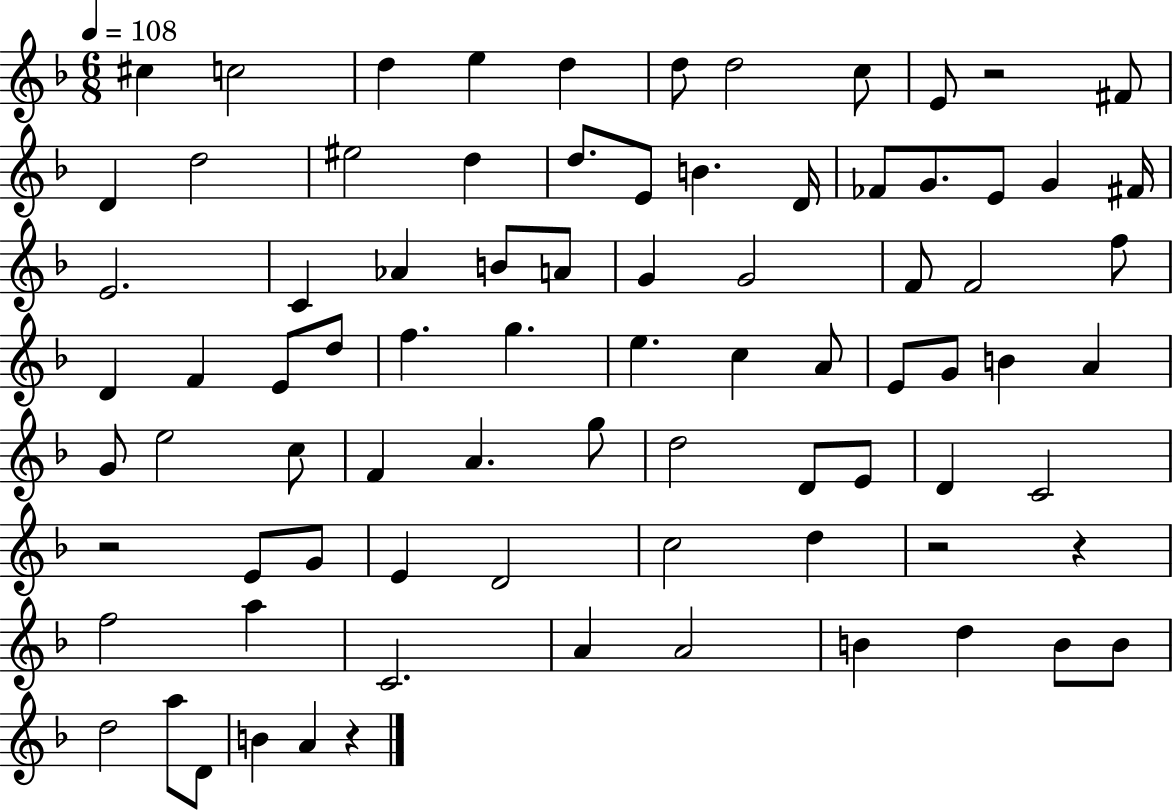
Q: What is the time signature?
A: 6/8